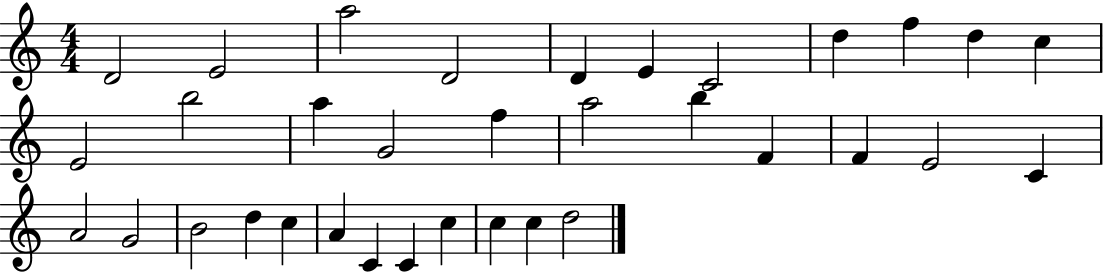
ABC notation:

X:1
T:
M:4/4
L:1/8
K:C
D4 E4 | a4 D4 | D2 E2 C4 | d2 f2 d2 c2 |
E4 b4 | a2 G4 f2 | a4 b2 F2 | F2 E4 C2 |
A4 G4 | B4 d2 c2 | A2 C2 C2 c2 | c2 c2 d4 |]